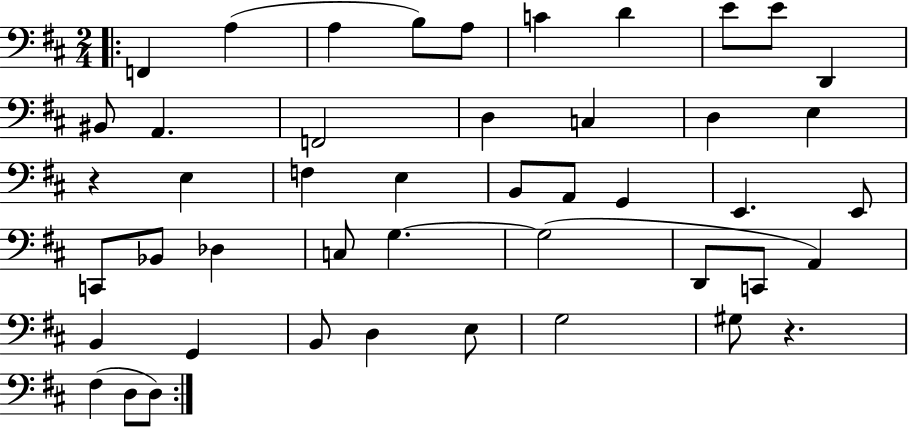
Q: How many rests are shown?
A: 2